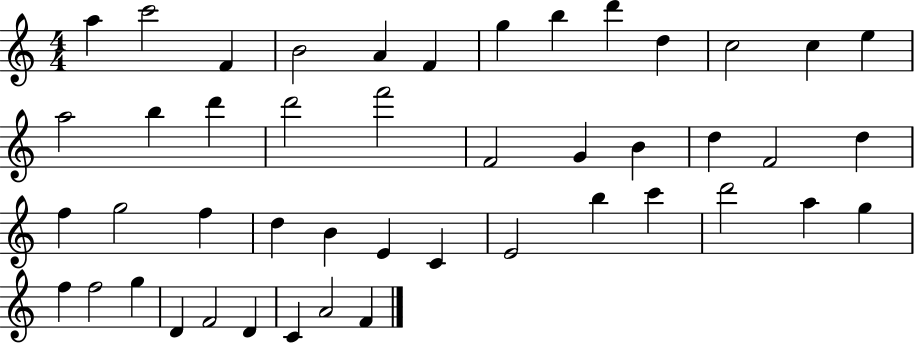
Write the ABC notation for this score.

X:1
T:
M:4/4
L:1/8
K:C
a2 c'4 F2 | B4 A2 F2 | g2 b2 d'2 d2 | c4 c2 e2 |
a4 b2 d'2 | d'4 f'4 | F4 G2 B2 | d2 F4 d2 |
f2 g4 f2 | d2 B2 E2 C2 | E4 b2 c'2 | d'4 a2 g2 |
f2 f4 g2 | D2 F4 D2 | C2 A4 F2 |]